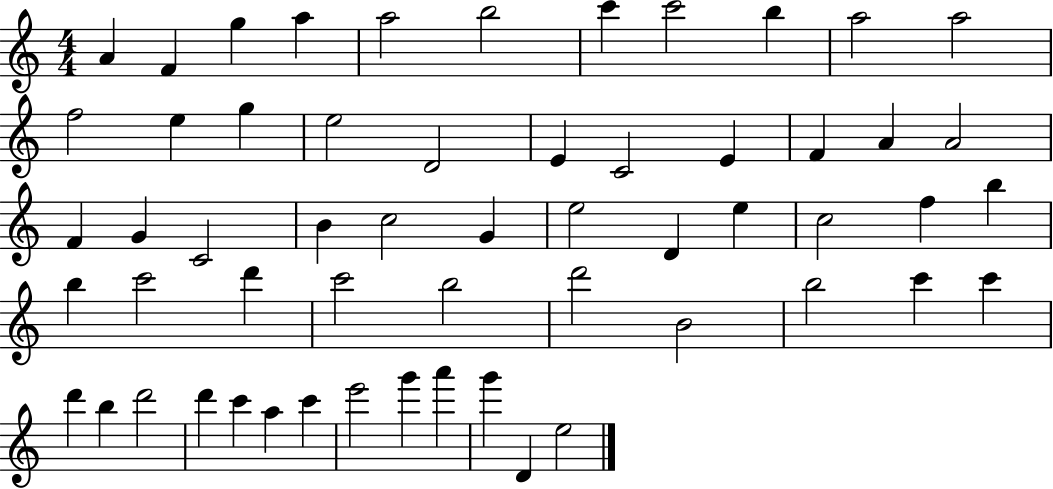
X:1
T:
M:4/4
L:1/8
K:C
A2 F2 g2 a2 | a4 b4 | c'2 c'4 b2 | a4 a4 |
f4 e2 g2 | e4 D4 | E2 C4 E2 | F2 A2 A4 |
F2 G2 C4 | B2 c4 G2 | e4 D2 e2 | c4 f2 b2 |
b2 c'4 d'2 | c'4 b4 | d'4 B4 | b4 c'2 c'2 |
d'2 b2 d'4 | d'2 c'2 a2 c'2 | e'4 g'2 a'2 | g'2 D2 e4 |]